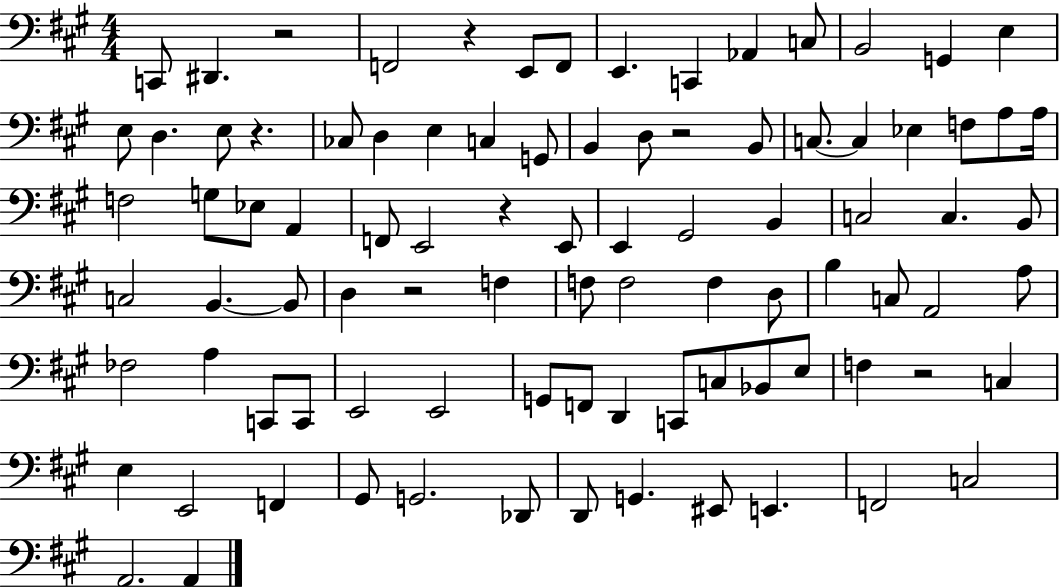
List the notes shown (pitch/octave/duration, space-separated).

C2/e D#2/q. R/h F2/h R/q E2/e F2/e E2/q. C2/q Ab2/q C3/e B2/h G2/q E3/q E3/e D3/q. E3/e R/q. Cb3/e D3/q E3/q C3/q G2/e B2/q D3/e R/h B2/e C3/e. C3/q Eb3/q F3/e A3/e A3/s F3/h G3/e Eb3/e A2/q F2/e E2/h R/q E2/e E2/q G#2/h B2/q C3/h C3/q. B2/e C3/h B2/q. B2/e D3/q R/h F3/q F3/e F3/h F3/q D3/e B3/q C3/e A2/h A3/e Fb3/h A3/q C2/e C2/e E2/h E2/h G2/e F2/e D2/q C2/e C3/e Bb2/e E3/e F3/q R/h C3/q E3/q E2/h F2/q G#2/e G2/h. Db2/e D2/e G2/q. E#2/e E2/q. F2/h C3/h A2/h. A2/q